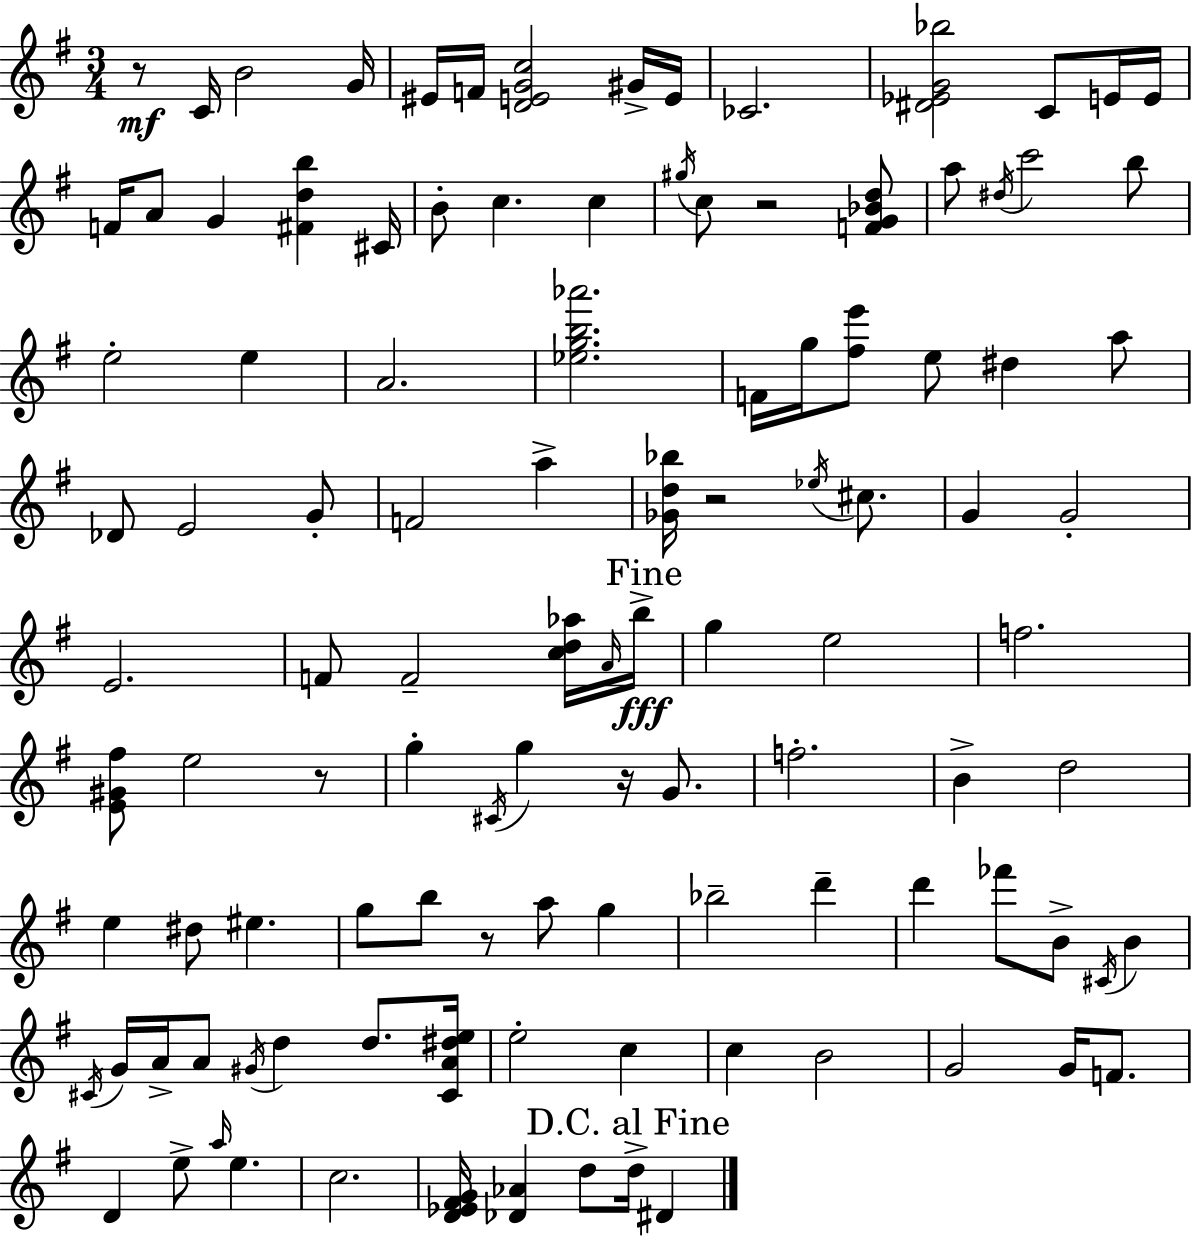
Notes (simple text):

R/e C4/s B4/h G4/s E#4/s F4/s [D4,E4,G4,C5]/h G#4/s E4/s Cb4/h. [D#4,Eb4,G4,Bb5]/h C4/e E4/s E4/s F4/s A4/e G4/q [F#4,D5,B5]/q C#4/s B4/e C5/q. C5/q {G#5/s} C5/e R/h [F4,G4,Bb4,D5]/e A5/e {D#5/s} C6/h B5/e E5/h E5/q A4/h. [Eb5,G5,B5,Ab6]/h. F4/s G5/s [F#5,E6]/e E5/e D#5/q A5/e Db4/e E4/h G4/e F4/h A5/q [Gb4,D5,Bb5]/s R/h {Eb5/s} C#5/e. G4/q G4/h E4/h. F4/e F4/h [C5,D5,Ab5]/s {A4/s} B5/s G5/q E5/h F5/h. [E4,G#4,F#5]/e E5/h R/e G5/q {C#4/s} G5/q R/s G4/e. F5/h. B4/q D5/h E5/q D#5/e E#5/q. G5/e B5/e R/e A5/e G5/q Bb5/h D6/q D6/q Fb6/e B4/e {C#4/s} B4/q {C#4/s} G4/s A4/s A4/e {G#4/s} D5/q D5/e. [C#4,A4,D#5,E5]/s E5/h C5/q C5/q B4/h G4/h G4/s F4/e. D4/q E5/e {A5/s} E5/q. C5/h. [D4,Eb4,F#4,G4]/s [Db4,Ab4]/q D5/e D5/s D#4/q